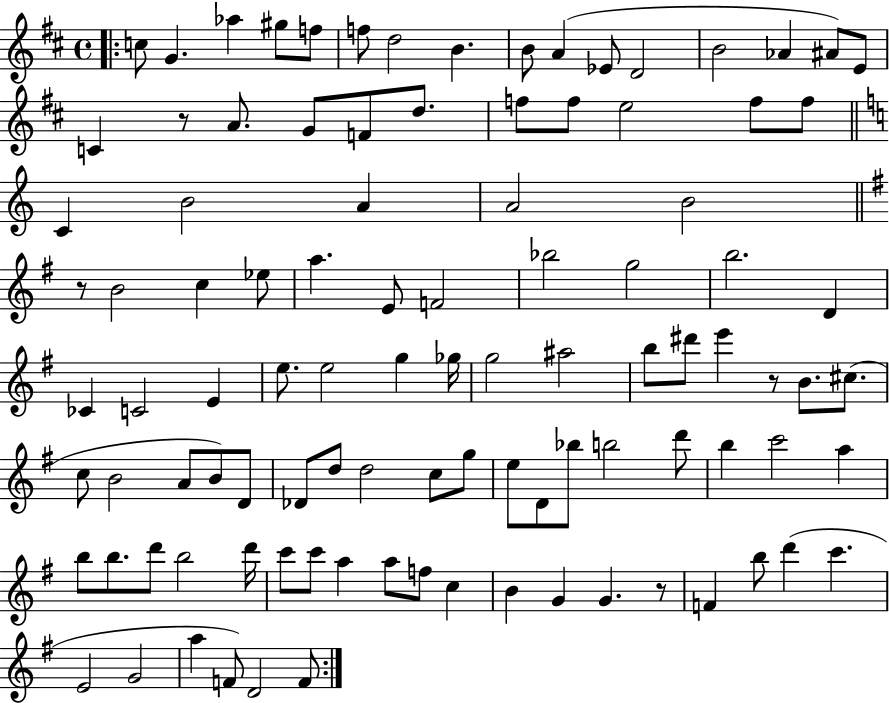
{
  \clef treble
  \time 4/4
  \defaultTimeSignature
  \key d \major
  \repeat volta 2 { \bar ".|:" c''8 g'4. aes''4 gis''8 f''8 | f''8 d''2 b'4. | b'8 a'4( ees'8 d'2 | b'2 aes'4 ais'8) e'8 | \break c'4 r8 a'8. g'8 f'8 d''8. | f''8 f''8 e''2 f''8 f''8 | \bar "||" \break \key c \major c'4 b'2 a'4 | a'2 b'2 | \bar "||" \break \key g \major r8 b'2 c''4 ees''8 | a''4. e'8 f'2 | bes''2 g''2 | b''2. d'4 | \break ces'4 c'2 e'4 | e''8. e''2 g''4 ges''16 | g''2 ais''2 | b''8 dis'''8 e'''4 r8 b'8. cis''8.( | \break c''8 b'2 a'8 b'8) d'8 | des'8 d''8 d''2 c''8 g''8 | e''8 d'8 bes''8 b''2 d'''8 | b''4 c'''2 a''4 | \break b''8 b''8. d'''8 b''2 d'''16 | c'''8 c'''8 a''4 a''8 f''8 c''4 | b'4 g'4 g'4. r8 | f'4 b''8 d'''4( c'''4. | \break e'2 g'2 | a''4 f'8) d'2 f'8 | }
}